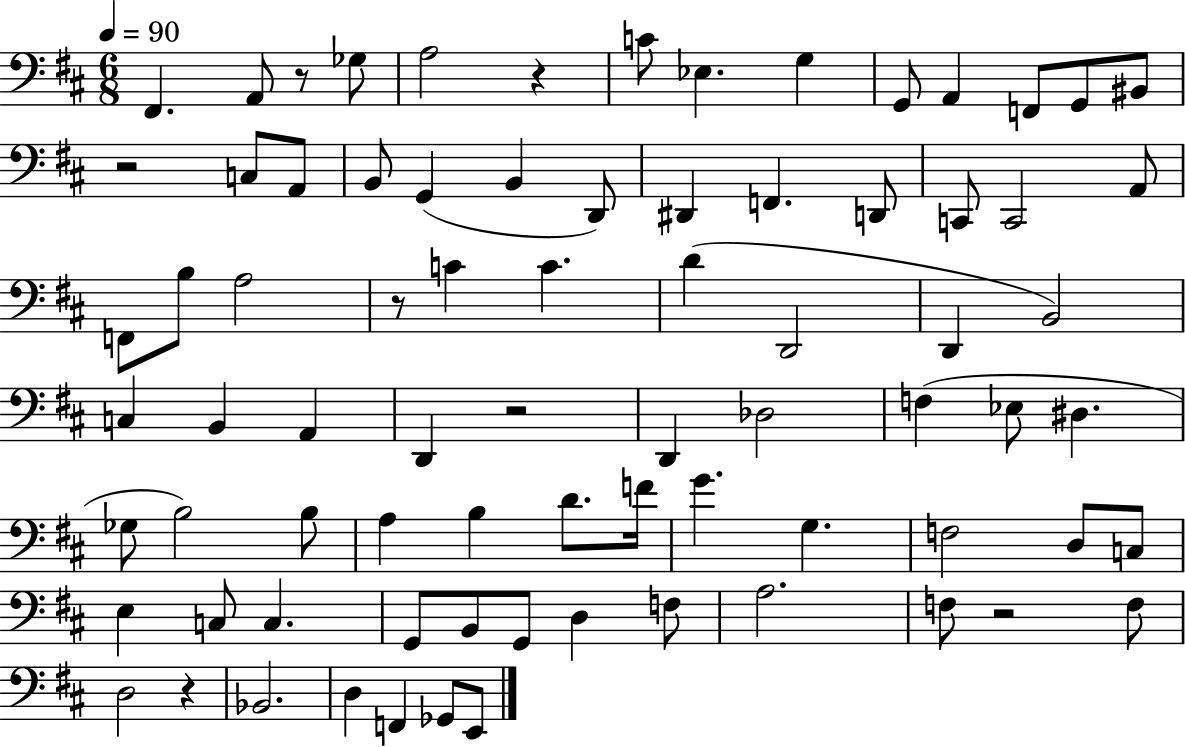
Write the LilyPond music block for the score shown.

{
  \clef bass
  \numericTimeSignature
  \time 6/8
  \key d \major
  \tempo 4 = 90
  fis,4. a,8 r8 ges8 | a2 r4 | c'8 ees4. g4 | g,8 a,4 f,8 g,8 bis,8 | \break r2 c8 a,8 | b,8 g,4( b,4 d,8) | dis,4 f,4. d,8 | c,8 c,2 a,8 | \break f,8 b8 a2 | r8 c'4 c'4. | d'4( d,2 | d,4 b,2) | \break c4 b,4 a,4 | d,4 r2 | d,4 des2 | f4( ees8 dis4. | \break ges8 b2) b8 | a4 b4 d'8. f'16 | g'4. g4. | f2 d8 c8 | \break e4 c8 c4. | g,8 b,8 g,8 d4 f8 | a2. | f8 r2 f8 | \break d2 r4 | bes,2. | d4 f,4 ges,8 e,8 | \bar "|."
}